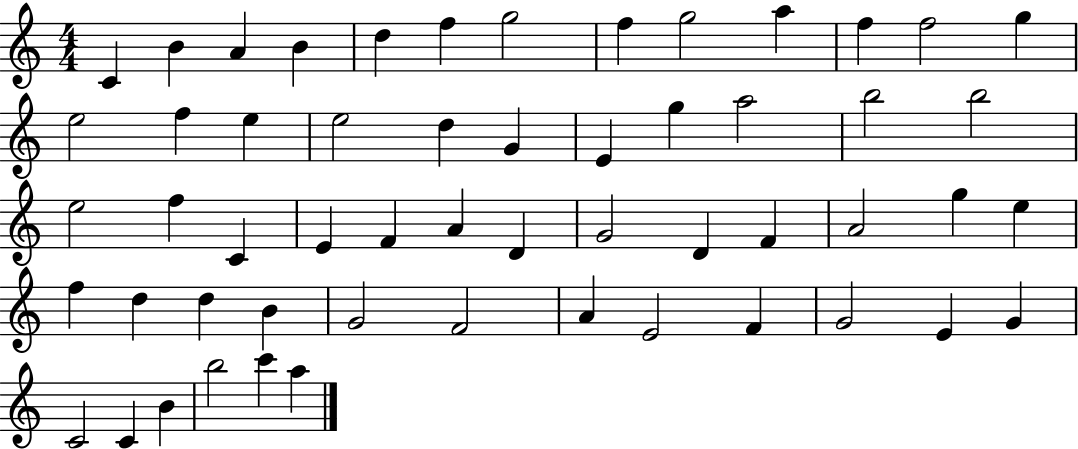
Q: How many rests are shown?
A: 0